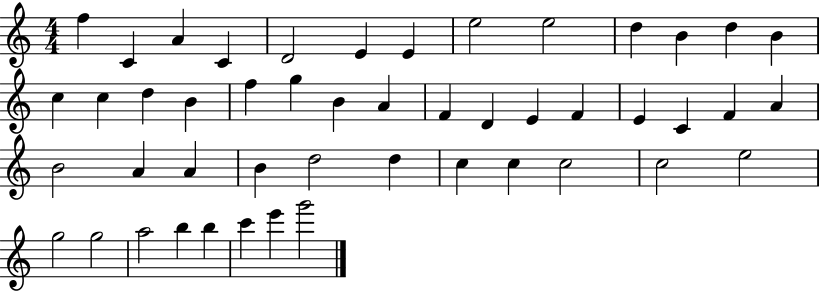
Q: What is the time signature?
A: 4/4